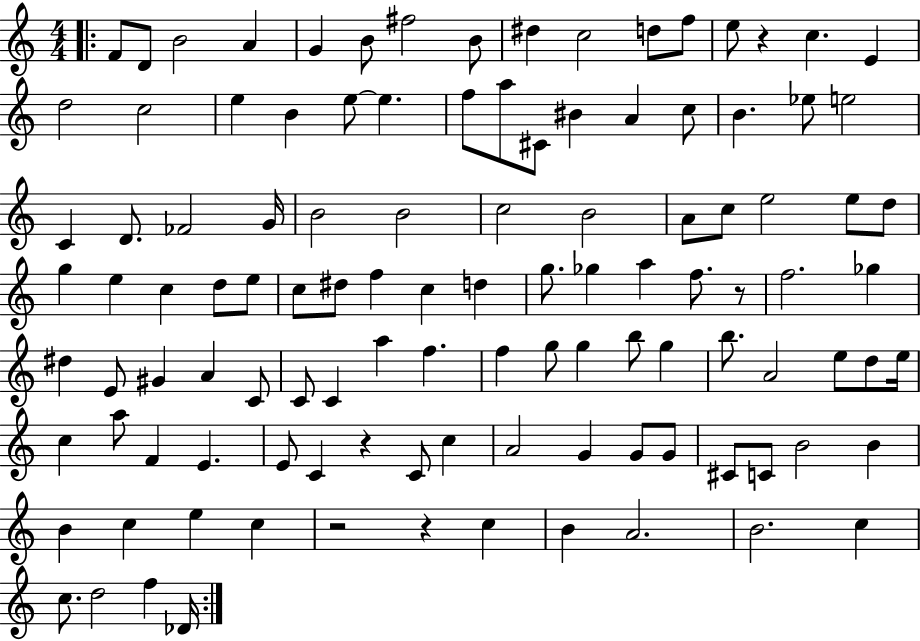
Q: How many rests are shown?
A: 5